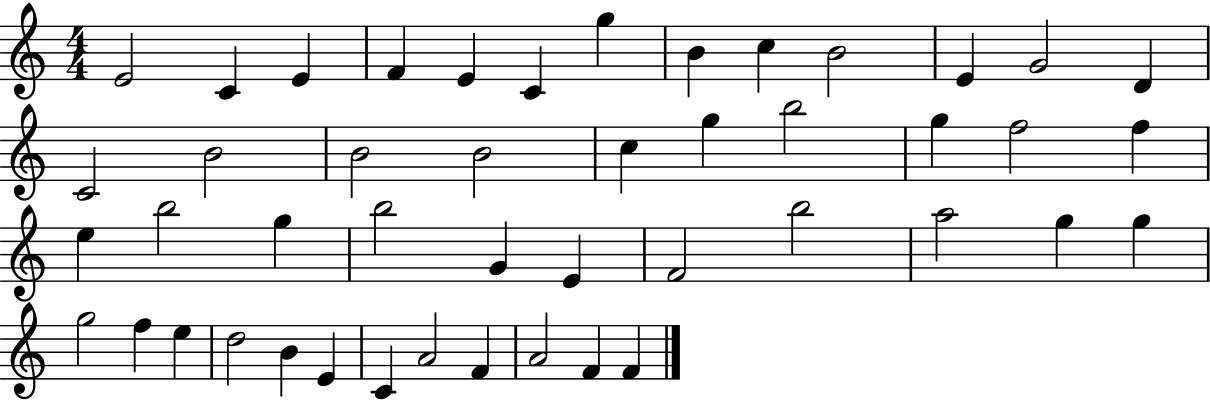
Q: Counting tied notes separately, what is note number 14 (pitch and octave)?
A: C4